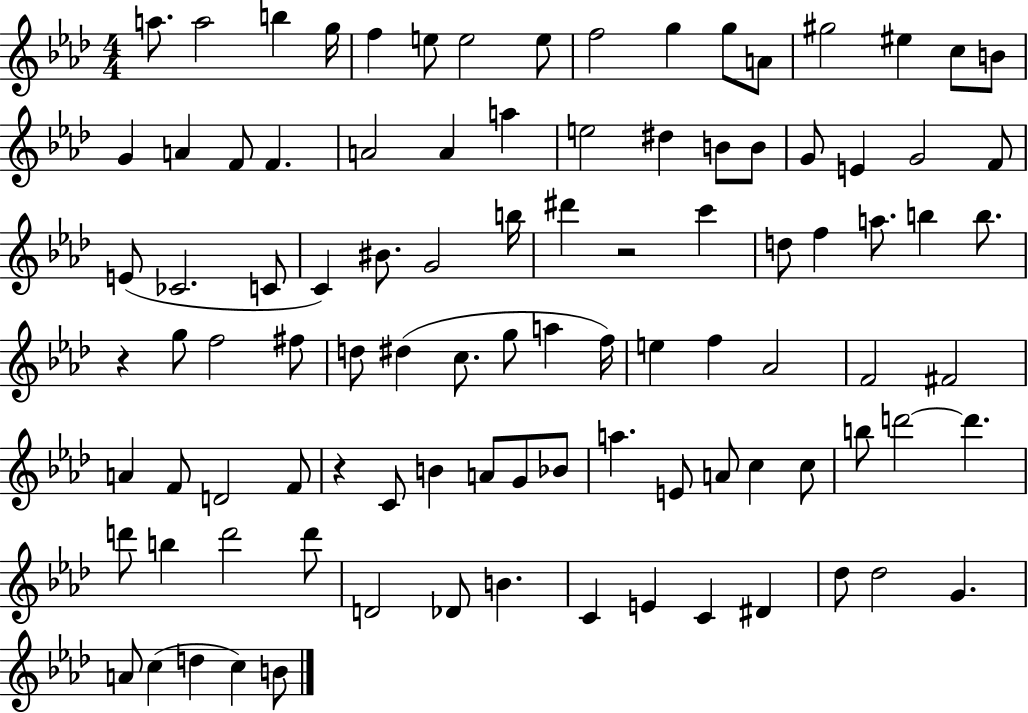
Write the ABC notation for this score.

X:1
T:
M:4/4
L:1/8
K:Ab
=a3/2 =a4 =b2 g/2 | f2 =e =e4 =e | f4 g2 g =A | ^g4 ^e2 c =B |
G2 =A2 F F3 | =A4 =A2 =a2 | =e4 ^d2 =B =B | G =E2 G4 F |
(=E _C6 =C | C2) ^B3/2 G4 =b/2 | ^d'2 z4 c'2 | =d f2 =a3/2 =b2 =b3/2 |
z2 g f4 ^f | =d (^d2 c3/2 g =a2 f/2) | =e2 f2 A4 | F4 ^F4 |
=A2 F =D4 F | z2 C =B2 =A G _B | =a3 =E =A c2 c | =b =d'4- =d'3 |
=d' =b2 =d'4 =d' | =D4 _D =B3 | C2 =E2 C2 ^D2 | d d4 G3 |
=A (c2 =d2 c2) =B |]